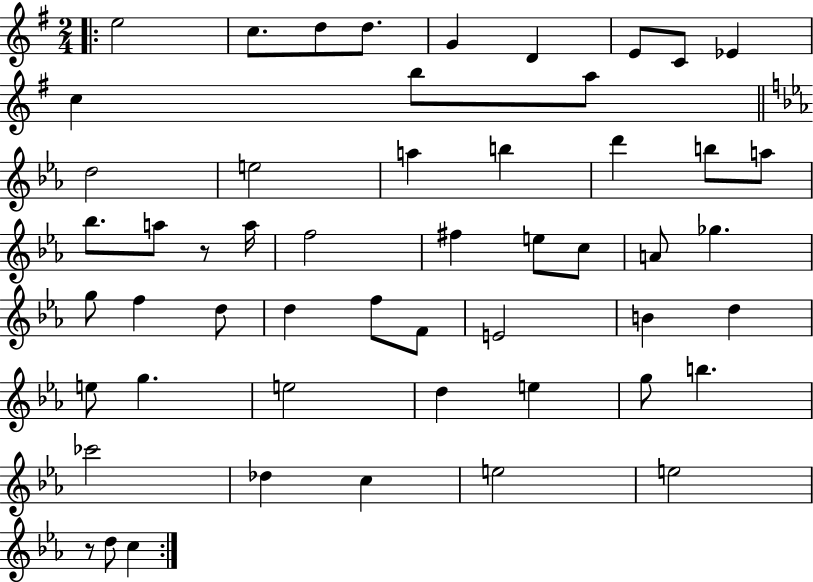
X:1
T:
M:2/4
L:1/8
K:G
|: e4 | c3/2 d d3/2 | G2 D2 | E C _E2 |
c2 b a ||
K:Cm
d4 | =e4 | =a2 =b2 | d'2 =b =a |
b3/2 =a z =a/2 | f4 | ^f2 =e c | =A _g3 |
g f2 d | d2 f F | =E4 | =B2 d2 |
=e g3 | =e4 | d2 =e2 | g =b3 |
_c'4 | _d2 c2 | =e4 | =e4 |
z d c2 :|